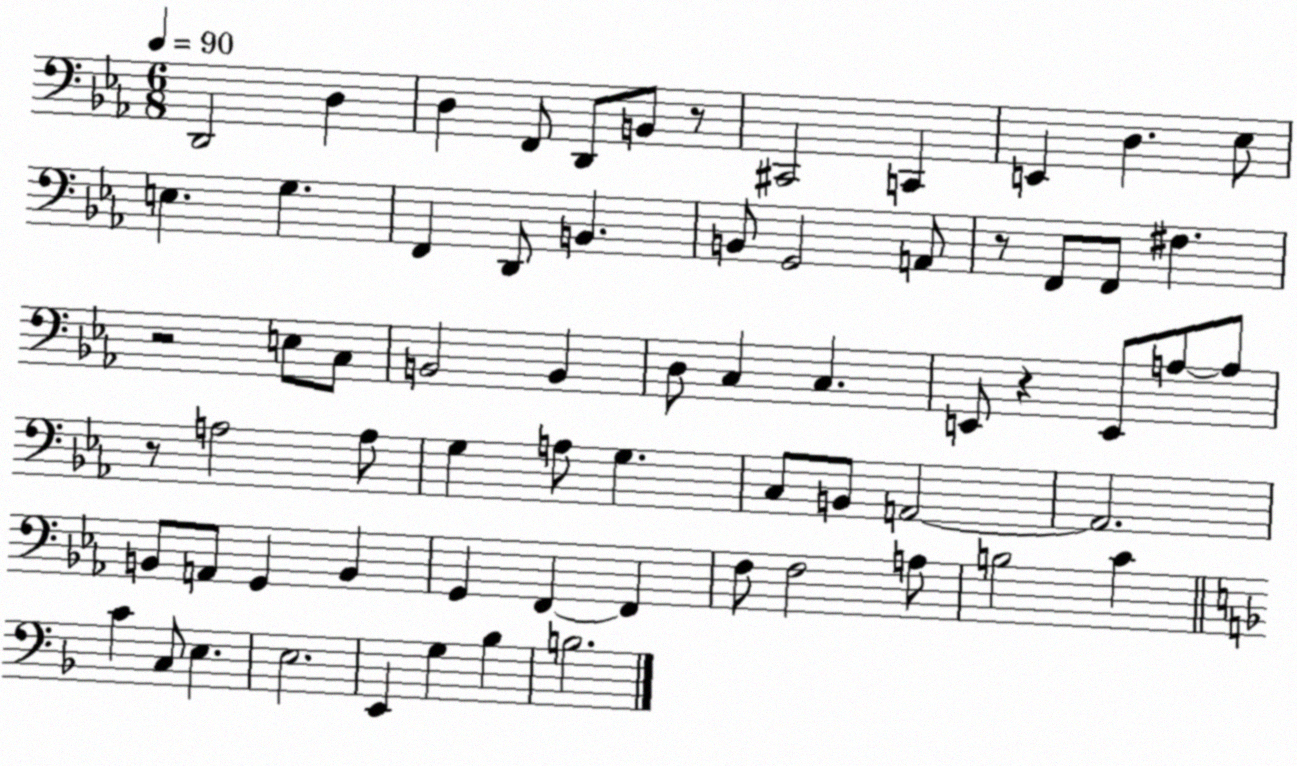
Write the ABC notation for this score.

X:1
T:
M:6/8
L:1/8
Q:1/4=90
K:Eb clef=bass
D,,4 D,2 | D,2 F,, D,, =B,, z | ^C,,4 =C,,2 | =E,,2 D,3 _E, |
=E,3 G,3 | F,,2 D,, =B,,3 | =B,, G,,4 =A,, | z F,, F,, ^F,3 |
z4 =E, C, | =B,,4 =B,,2 | D, C,2 C,3 | =E,, z2 =E,, =A,- =A, |
z =A,4 =A, | G,2 =A, G,3 | C, =B,, =A,,4- | =A,,6 |
=B,, =A,, G,,2 =B,,2 | G,,2 F,,2- F,,2 | F, F,4 =A, | =B,4 C2 ||
K:Dm clef=bass
C2 C, E,3 | E,6 | E,,2 G,2 B,2 | =B,6 |]